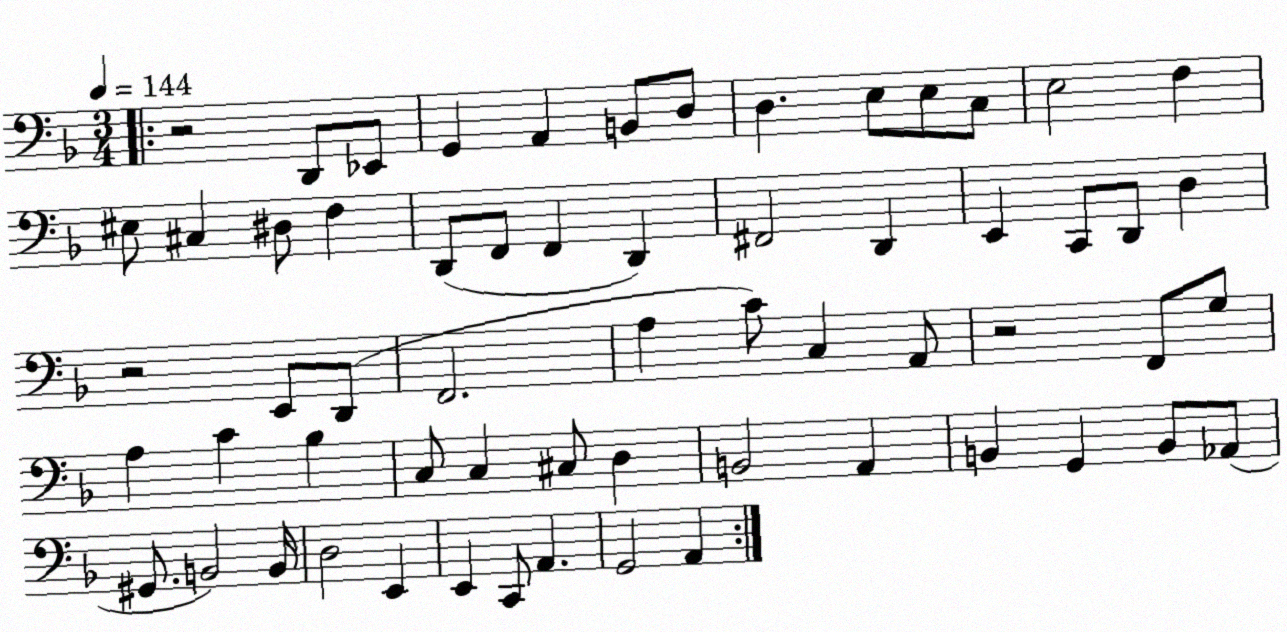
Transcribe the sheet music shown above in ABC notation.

X:1
T:
M:3/4
L:1/8
Q:1/4=144
K:F clef=bass
|: z4 D,, _E,, | G,,2 A,,2 =B,, D, | D,3 E, E, C, | E,4 F,2 |
^E, ^C,2 ^D, F,2 | (D,, F,, F,,2 D,,2) | ^F,,4 D,,2 | E,,2 C,, D,, D,2 |
z4 E,, (D,, | F,,6 | A,2 C) C,2 A,, | z4 F,, G, |
A,2 C2 B,2 | C, C,2 ^C, D,2 | =B,,4 A,,2 | =B,,2 G,,2 =B,, (_A,, |
^G,,3/2 =B,,4) =B,,/2 | D,4 E,,2 | E,,2 C,, A,,3 | G,,4 A,,2 :|